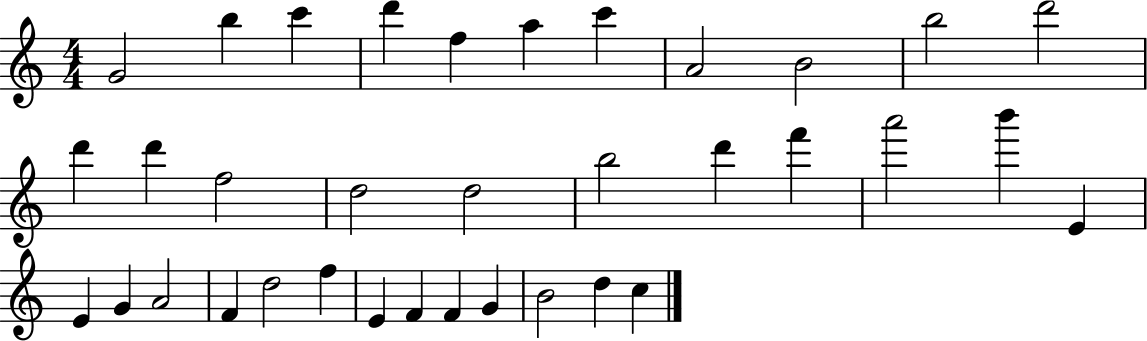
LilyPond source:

{
  \clef treble
  \numericTimeSignature
  \time 4/4
  \key c \major
  g'2 b''4 c'''4 | d'''4 f''4 a''4 c'''4 | a'2 b'2 | b''2 d'''2 | \break d'''4 d'''4 f''2 | d''2 d''2 | b''2 d'''4 f'''4 | a'''2 b'''4 e'4 | \break e'4 g'4 a'2 | f'4 d''2 f''4 | e'4 f'4 f'4 g'4 | b'2 d''4 c''4 | \break \bar "|."
}